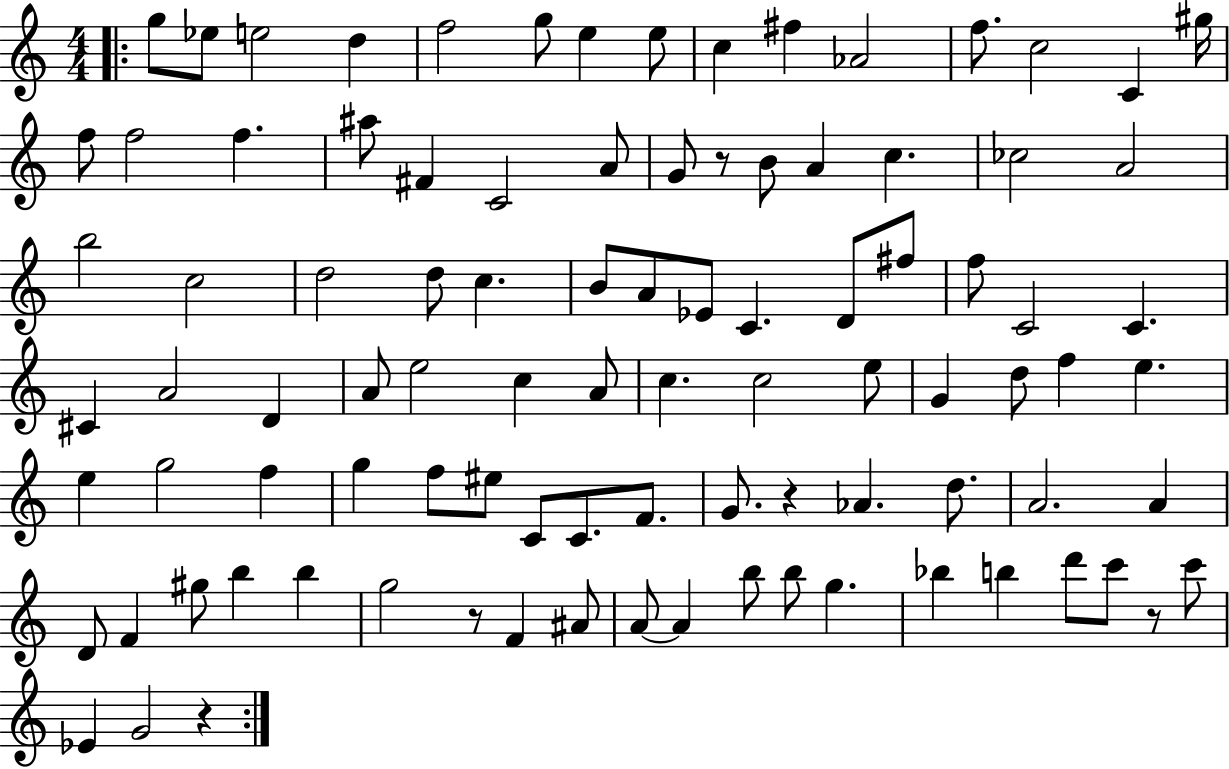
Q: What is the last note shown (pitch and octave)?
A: G4